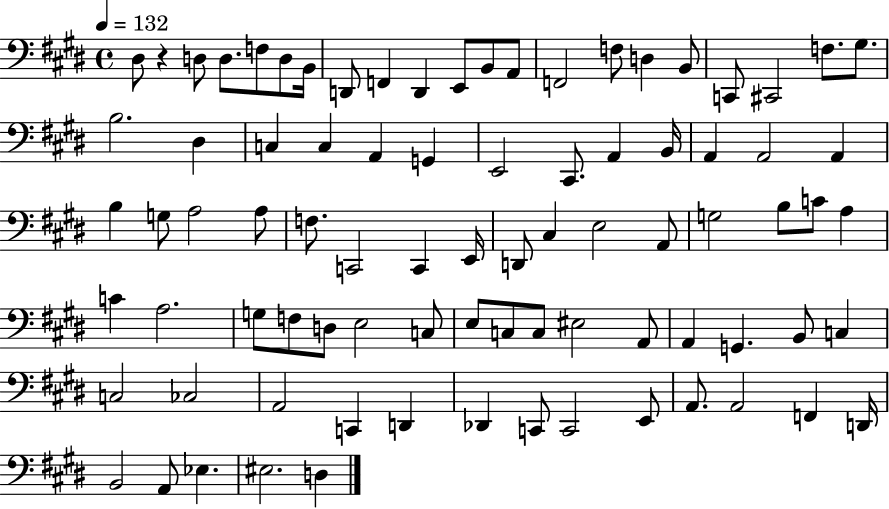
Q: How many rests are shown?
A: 1